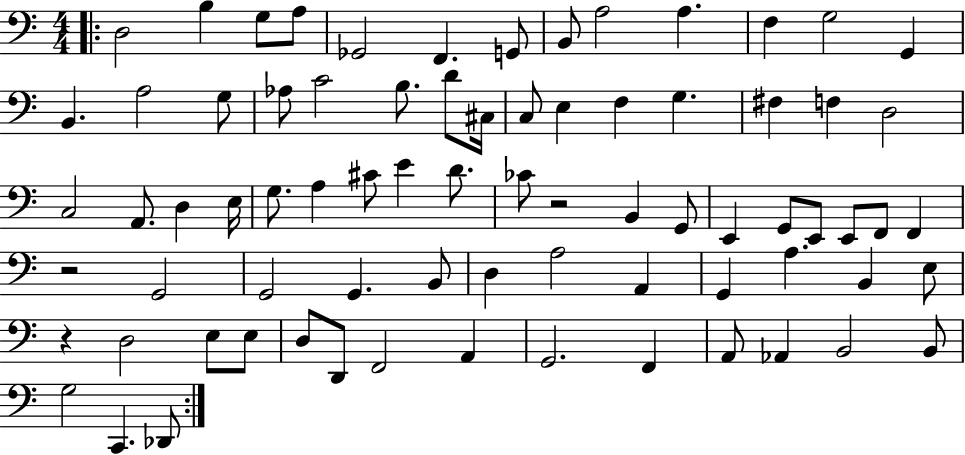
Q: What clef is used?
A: bass